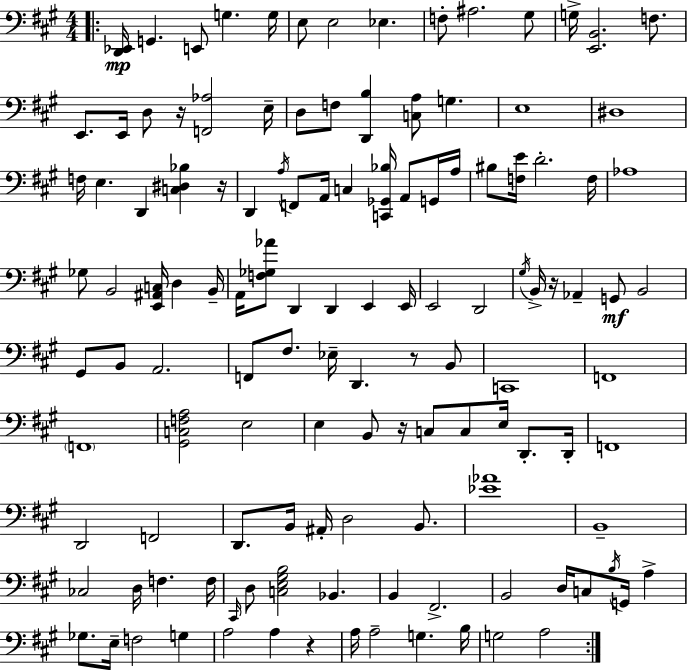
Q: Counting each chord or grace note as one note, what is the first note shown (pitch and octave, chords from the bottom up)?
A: [D2,Eb2]